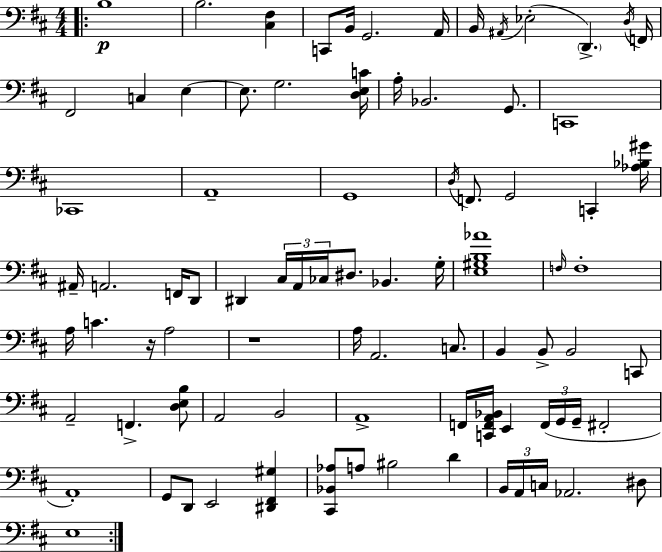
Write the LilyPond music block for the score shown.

{
  \clef bass
  \numericTimeSignature
  \time 4/4
  \key d \major
  \repeat volta 2 { \bar ".|:" b1\p | b2. <cis fis>4 | c,8 b,16 g,2. a,16 | b,16 \acciaccatura { ais,16 }( ees2-. \parenthesize d,4.->) \acciaccatura { d16 } f,16 | \break fis,2 c4 e4~ | e8. g2. <d e c'>16 | a16-. bes,2. g,8. | c,1 | \break ces,1 | a,1-- | g,1 | \acciaccatura { d16 } f,8. g,2 c,4-. <aes bes gis'>16 | \break ais,16-- a,2. f,16 d,8 | dis,4 \tuplet 3/2 { cis16 a,16 ces16 } dis8. bes,4. g16-. | <e gis b aes'>1 | \grace { f16 } f1-. | \break a16 c'4. r16 a2 | r1 | a16 a,2. c8. | b,4 b,8-> b,2 c,8 | \break a,2-- f,4.-> <d e b>8 | a,2 b,2 | a,1-> | f,16 <c, f, a, bes,>16 e,4 \tuplet 3/2 { f,16( g,16 g,16-- } fis,2-. | \break a,1-.) | g,8 d,8 e,2 <dis, fis, gis>4 | <cis, bes, aes>8 a8 bis2 d'4 | \tuplet 3/2 { b,16 a,16 c16 } aes,2. dis8 | \break e1 | }
}